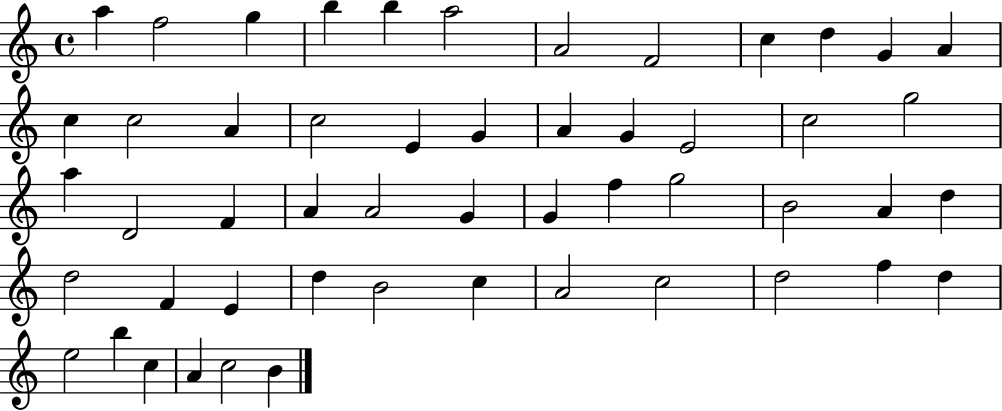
{
  \clef treble
  \time 4/4
  \defaultTimeSignature
  \key c \major
  a''4 f''2 g''4 | b''4 b''4 a''2 | a'2 f'2 | c''4 d''4 g'4 a'4 | \break c''4 c''2 a'4 | c''2 e'4 g'4 | a'4 g'4 e'2 | c''2 g''2 | \break a''4 d'2 f'4 | a'4 a'2 g'4 | g'4 f''4 g''2 | b'2 a'4 d''4 | \break d''2 f'4 e'4 | d''4 b'2 c''4 | a'2 c''2 | d''2 f''4 d''4 | \break e''2 b''4 c''4 | a'4 c''2 b'4 | \bar "|."
}